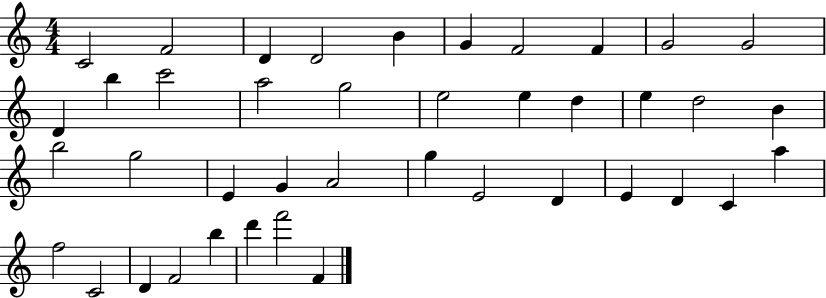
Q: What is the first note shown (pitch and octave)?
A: C4